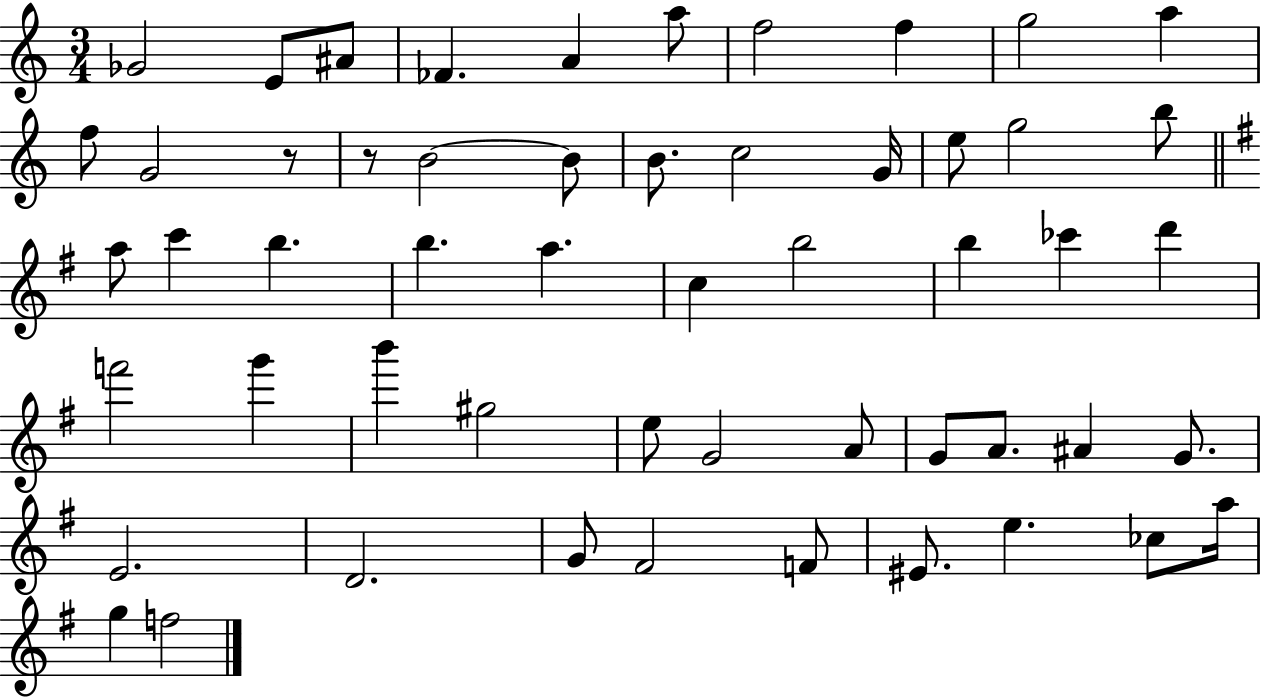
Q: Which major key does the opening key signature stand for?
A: C major